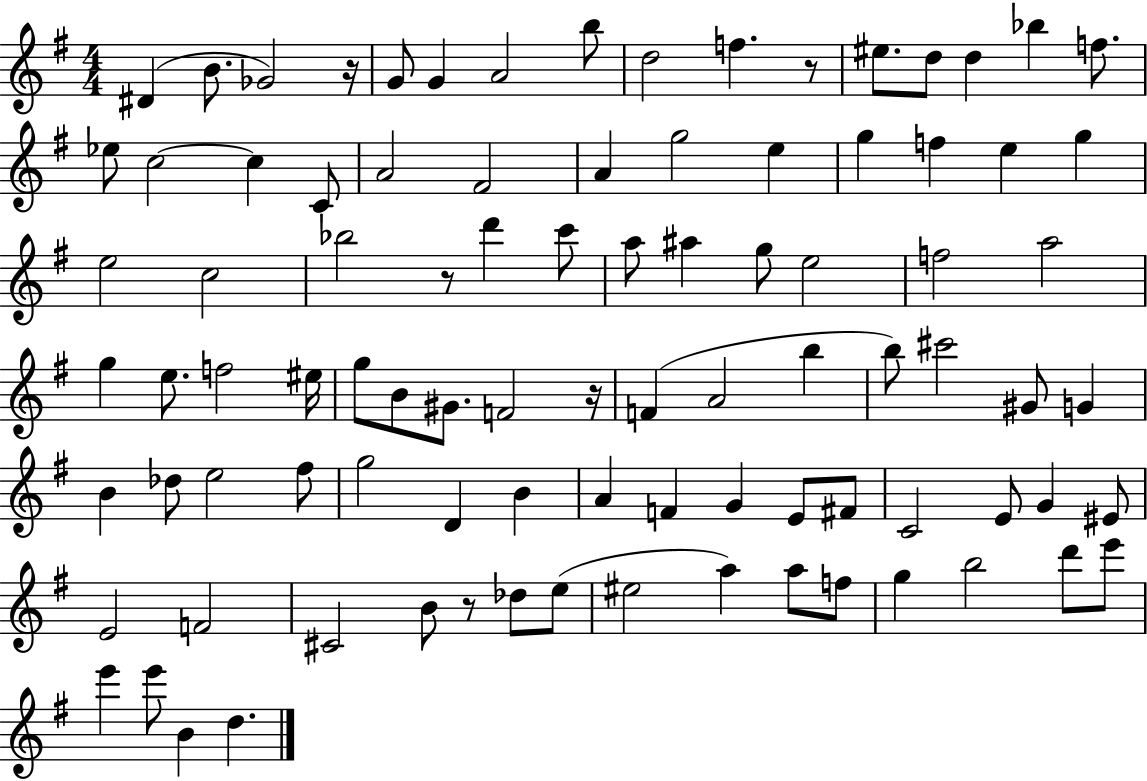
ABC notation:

X:1
T:
M:4/4
L:1/8
K:G
(^D2 B3/2 _G4) z/2 | G G2 A4 b | d4 =f3 z | ^e3/2 d d2 _b2 =f3/2 |
_e c4- c2 C | A4 F4 | A2 g4 e2 | g2 =f2 e2 g2 |
e4 c4 | _b4 z d'2 c' | a ^a2 g e4 | =f4 a4 |
g2 e3/2 =f4 ^e/2 | g B ^G3/2 =F4 z/2 | (=F2 A4 b2 | b) ^c'4 ^G =G2 |
B2 _d e4 f | g4 D2 B2 | A2 =F2 G2 E ^F | C4 E G2 ^E |
E4 =F4 | ^C4 B z _d (e | ^e4 a2) a =f | g2 b4 d' e' |
e'2 e' B2 d3 |]